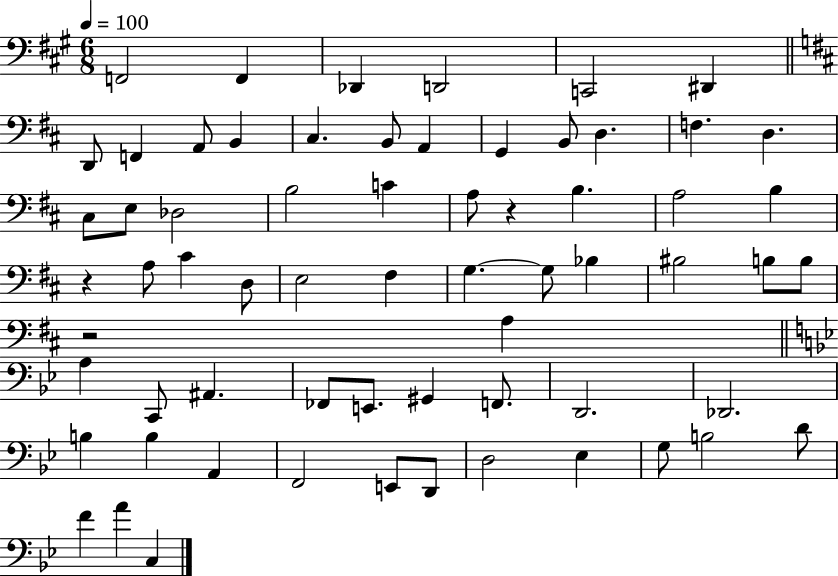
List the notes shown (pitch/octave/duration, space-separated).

F2/h F2/q Db2/q D2/h C2/h D#2/q D2/e F2/q A2/e B2/q C#3/q. B2/e A2/q G2/q B2/e D3/q. F3/q. D3/q. C#3/e E3/e Db3/h B3/h C4/q A3/e R/q B3/q. A3/h B3/q R/q A3/e C#4/q D3/e E3/h F#3/q G3/q. G3/e Bb3/q B#3/h B3/e B3/e R/h A3/q A3/q C2/e A#2/q. Fb2/e E2/e. G#2/q F2/e. D2/h. Db2/h. B3/q B3/q A2/q F2/h E2/e D2/e D3/h Eb3/q G3/e B3/h D4/e F4/q A4/q C3/q